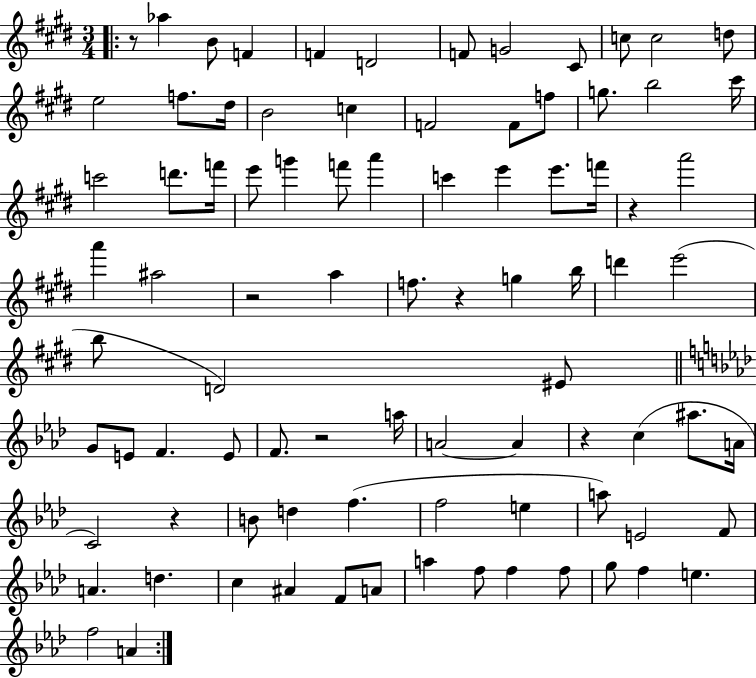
X:1
T:
M:3/4
L:1/8
K:E
|: z _a2 B =F2 | =F2 =D4 | =F =G4 C | =c =c4 =d |
e4 =f3/2 d/2 | B4 =c2 | =F4 =F =f | =g3/2 b4 c'/2 |
=c'4 =d'3/2 =f'/2 | e' =g'2 =f' a'2 | =c'2 e'2 e'3/2 =f'/2 | z2 a'4 |
a'2 ^a4 | z4 a2 | =f3/2 z2 =g2 b/2 | =d'2 (e'4 |
b =D4) ^E ||
K:Ab
G =E F3 =E | F3/2 z4 =a/2 | =A4- =A2 | z2 (c2 ^a3/2 =A/2 |
C4) z2 | =B =d2 (f3 | f4 =e2 | =a) =E4 F |
=A3 =d3 | c2 ^A2 F =A | =a2 f f2 f | g f2 =e3 |
f4 =A2 :|